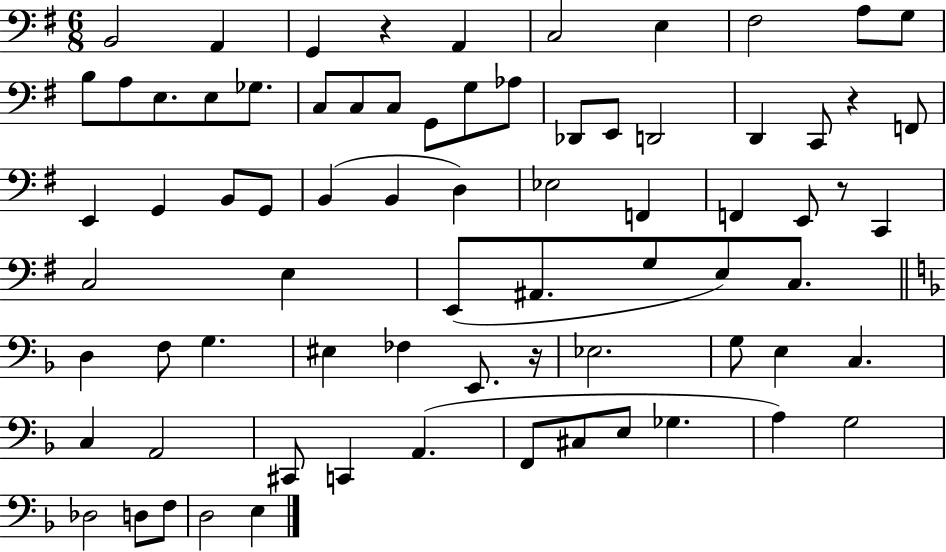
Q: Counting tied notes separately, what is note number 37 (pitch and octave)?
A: E2